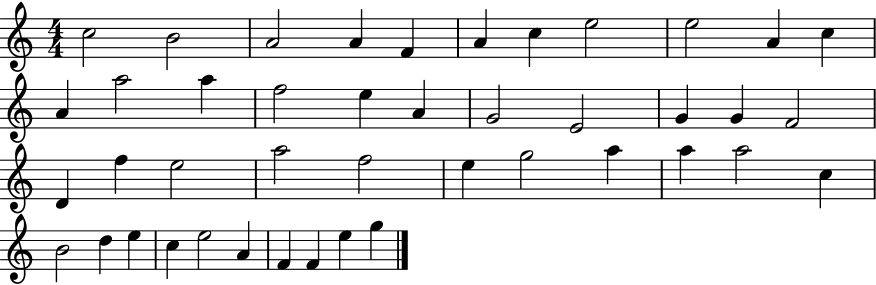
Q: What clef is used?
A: treble